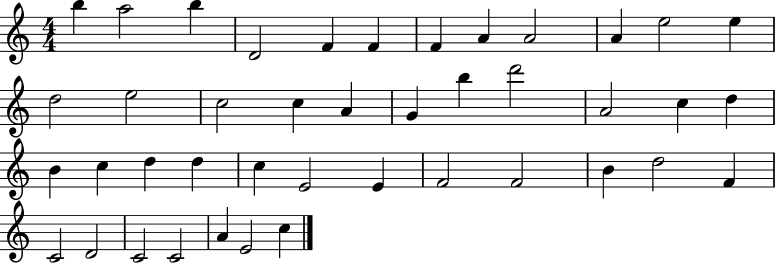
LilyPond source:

{
  \clef treble
  \numericTimeSignature
  \time 4/4
  \key c \major
  b''4 a''2 b''4 | d'2 f'4 f'4 | f'4 a'4 a'2 | a'4 e''2 e''4 | \break d''2 e''2 | c''2 c''4 a'4 | g'4 b''4 d'''2 | a'2 c''4 d''4 | \break b'4 c''4 d''4 d''4 | c''4 e'2 e'4 | f'2 f'2 | b'4 d''2 f'4 | \break c'2 d'2 | c'2 c'2 | a'4 e'2 c''4 | \bar "|."
}